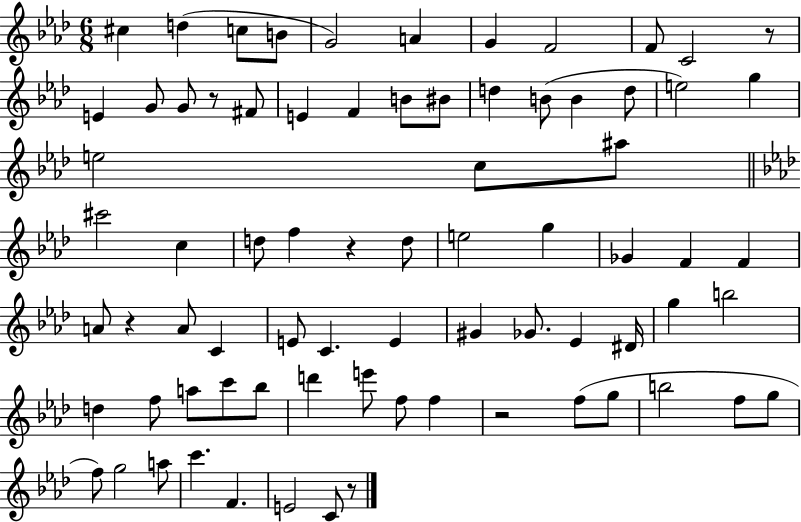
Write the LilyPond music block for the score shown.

{
  \clef treble
  \numericTimeSignature
  \time 6/8
  \key aes \major
  cis''4 d''4( c''8 b'8 | g'2) a'4 | g'4 f'2 | f'8 c'2 r8 | \break e'4 g'8 g'8 r8 fis'8 | e'4 f'4 b'8 bis'8 | d''4 b'8( b'4 d''8 | e''2) g''4 | \break e''2 c''8 ais''8 | \bar "||" \break \key aes \major cis'''2 c''4 | d''8 f''4 r4 d''8 | e''2 g''4 | ges'4 f'4 f'4 | \break a'8 r4 a'8 c'4 | e'8 c'4. e'4 | gis'4 ges'8. ees'4 dis'16 | g''4 b''2 | \break d''4 f''8 a''8 c'''8 bes''8 | d'''4 e'''8 f''8 f''4 | r2 f''8( g''8 | b''2 f''8 g''8 | \break f''8) g''2 a''8 | c'''4. f'4. | e'2 c'8 r8 | \bar "|."
}